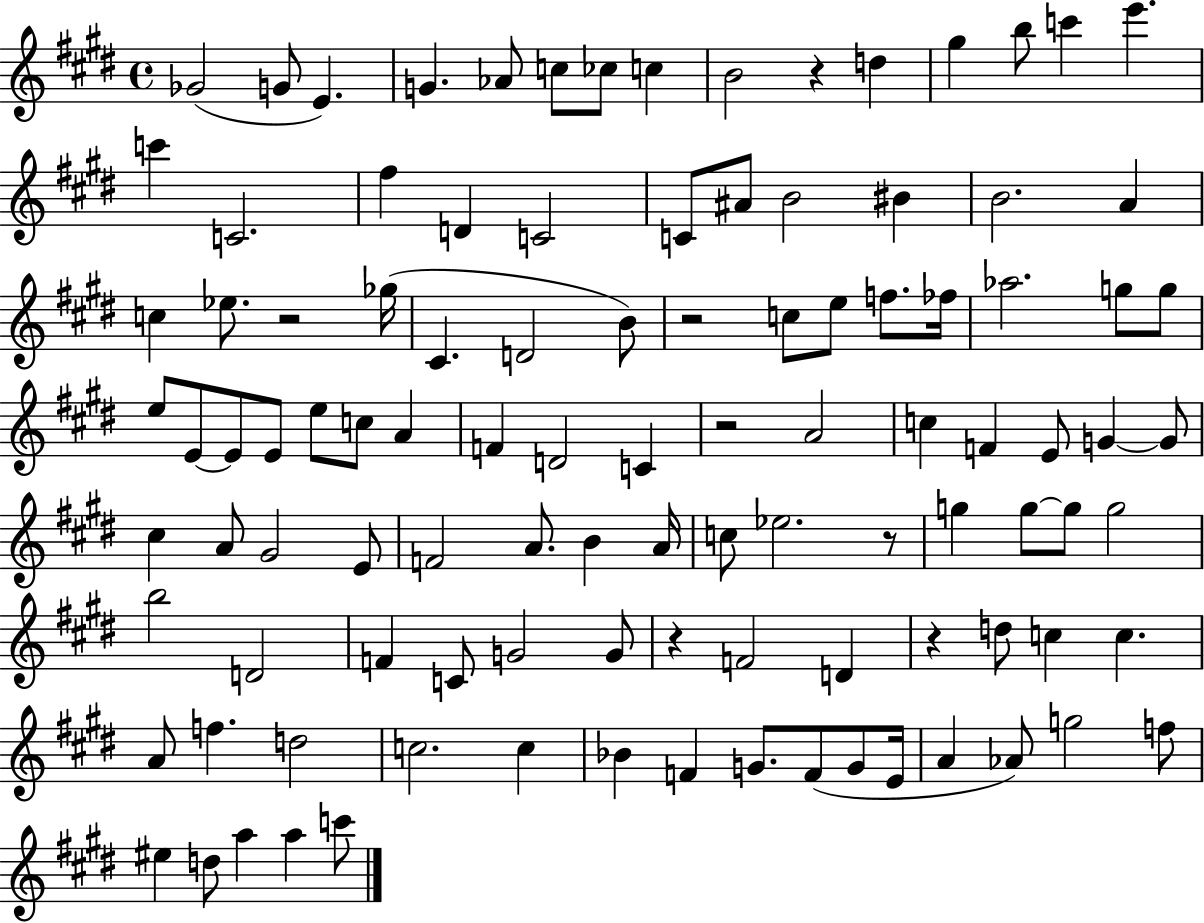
{
  \clef treble
  \time 4/4
  \defaultTimeSignature
  \key e \major
  ges'2( g'8 e'4.) | g'4. aes'8 c''8 ces''8 c''4 | b'2 r4 d''4 | gis''4 b''8 c'''4 e'''4. | \break c'''4 c'2. | fis''4 d'4 c'2 | c'8 ais'8 b'2 bis'4 | b'2. a'4 | \break c''4 ees''8. r2 ges''16( | cis'4. d'2 b'8) | r2 c''8 e''8 f''8. fes''16 | aes''2. g''8 g''8 | \break e''8 e'8~ e'8 e'8 e''8 c''8 a'4 | f'4 d'2 c'4 | r2 a'2 | c''4 f'4 e'8 g'4~ g'8 | \break cis''4 a'8 gis'2 e'8 | f'2 a'8. b'4 a'16 | c''8 ees''2. r8 | g''4 g''8~ g''8 g''2 | \break b''2 d'2 | f'4 c'8 g'2 g'8 | r4 f'2 d'4 | r4 d''8 c''4 c''4. | \break a'8 f''4. d''2 | c''2. c''4 | bes'4 f'4 g'8. f'8( g'8 e'16 | a'4 aes'8) g''2 f''8 | \break eis''4 d''8 a''4 a''4 c'''8 | \bar "|."
}